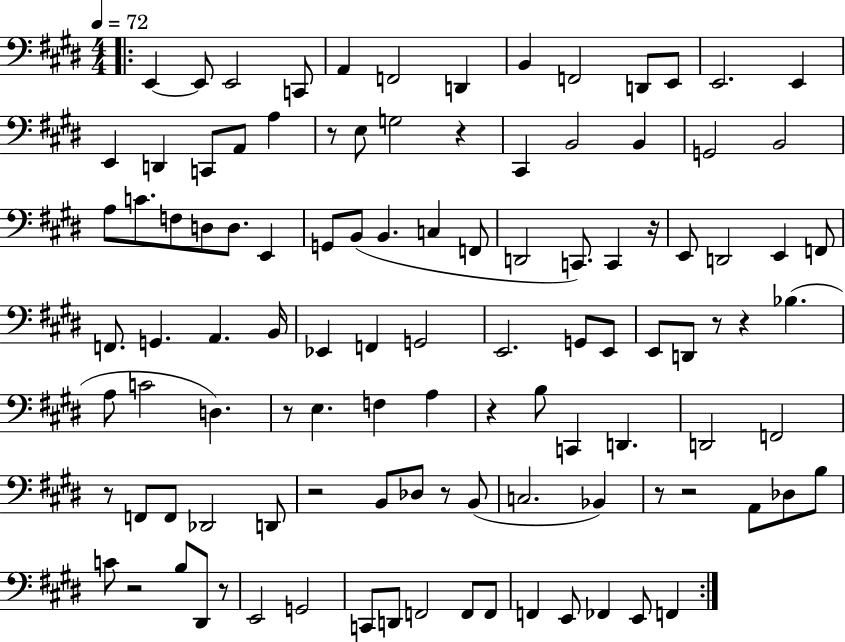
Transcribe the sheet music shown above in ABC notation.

X:1
T:
M:4/4
L:1/8
Q:1/4=72
K:E clef=bass
|: E,,2- E,, E,,4 =C,, | A,,2 =F,,4 =D,,2 | B,,2 =F,,4 =D,, E,, | E,,6 E,,2 |
E,,2 =D,,2 =C,, A,, A,2 | z E, =G,4 z2 | C,,2 B,,4 B,,2 | =G,,4 B,,4 |
A, =C3/2 =F, =D, =D,3/2 E,,2 | =G,, (B,, B,,3 =C,2 =F,, | =D,,4 =C,,3/2) =C,,2 z/2 | E,, =D,,4 E,,2 =F,, |
=F,,3/2 =G,,3 A,,3 B,,/2 | _E,,2 =F,,2 =G,,4 | E,,6 =G,, E,, | E,, =D,, z z2 (_B,3 |
A, =C4 =D,3) | z E,3 =F,2 A,2 | z2 B, =C,,2 =D,,3 | =D,,4 =F,,4 |
z =F,, =F,, _D,,4 =D,, | z4 B,, _D, z (B,, | =C,6 _B,,2) | z z4 A,, _D, B, |
=C z4 B, D,, z | E,,4 =G,,4 | =C,, =D,, =F,,4 =F,, =F,, | =F,,2 E,, _F,,2 E,, =F,,2 :|